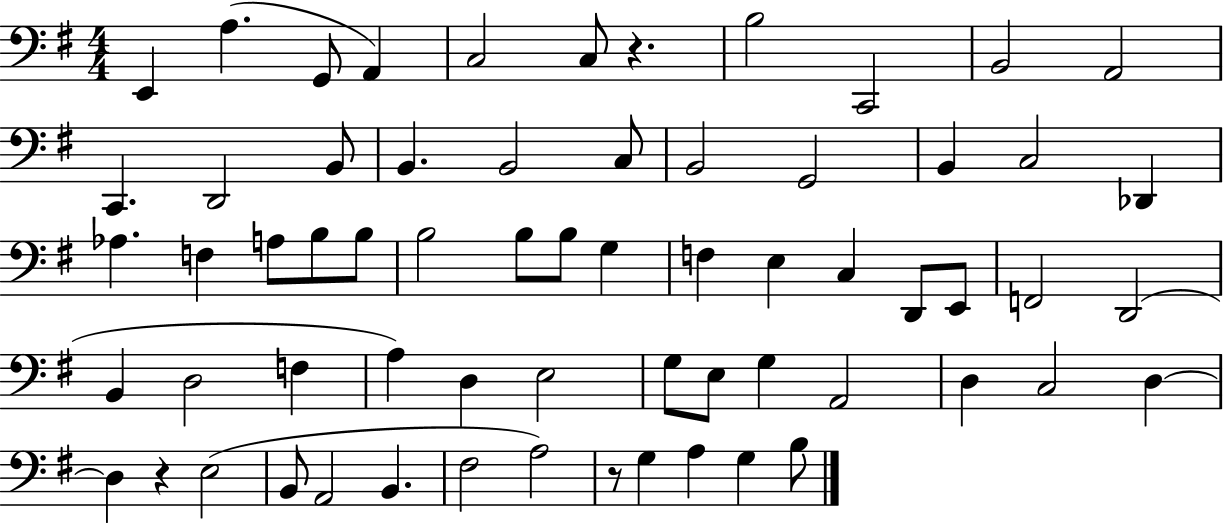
{
  \clef bass
  \numericTimeSignature
  \time 4/4
  \key g \major
  e,4 a4.( g,8 a,4) | c2 c8 r4. | b2 c,2 | b,2 a,2 | \break c,4. d,2 b,8 | b,4. b,2 c8 | b,2 g,2 | b,4 c2 des,4 | \break aes4. f4 a8 b8 b8 | b2 b8 b8 g4 | f4 e4 c4 d,8 e,8 | f,2 d,2( | \break b,4 d2 f4 | a4) d4 e2 | g8 e8 g4 a,2 | d4 c2 d4~ | \break d4 r4 e2( | b,8 a,2 b,4. | fis2 a2) | r8 g4 a4 g4 b8 | \break \bar "|."
}